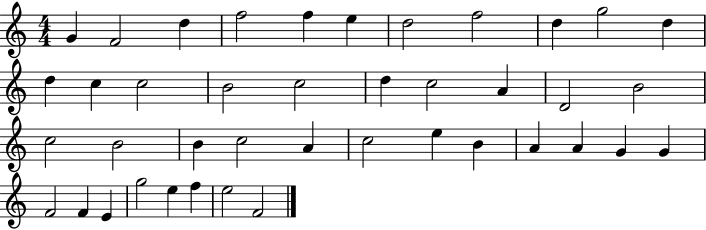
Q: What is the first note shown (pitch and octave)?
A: G4